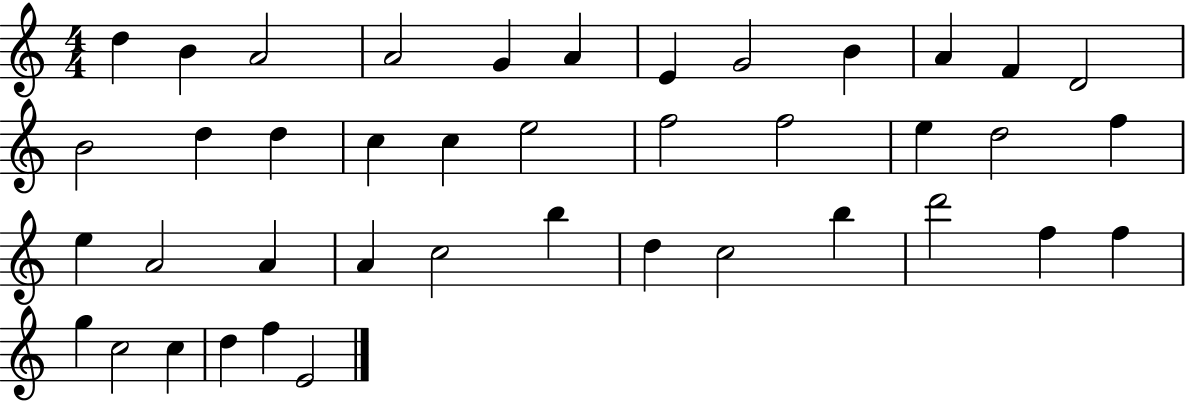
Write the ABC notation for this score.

X:1
T:
M:4/4
L:1/8
K:C
d2 B2 A4 | A4 G2 A2 | E2 G4 B2 | A2 F2 D4 |
B4 d2 d2 | c2 c2 e4 | f4 f4 | e2 d4 f2 |
e2 A4 A2 | A2 c4 b2 | d2 c4 b2 | d'4 f2 f2 |
g2 c4 c2 | d2 f2 E4 |]